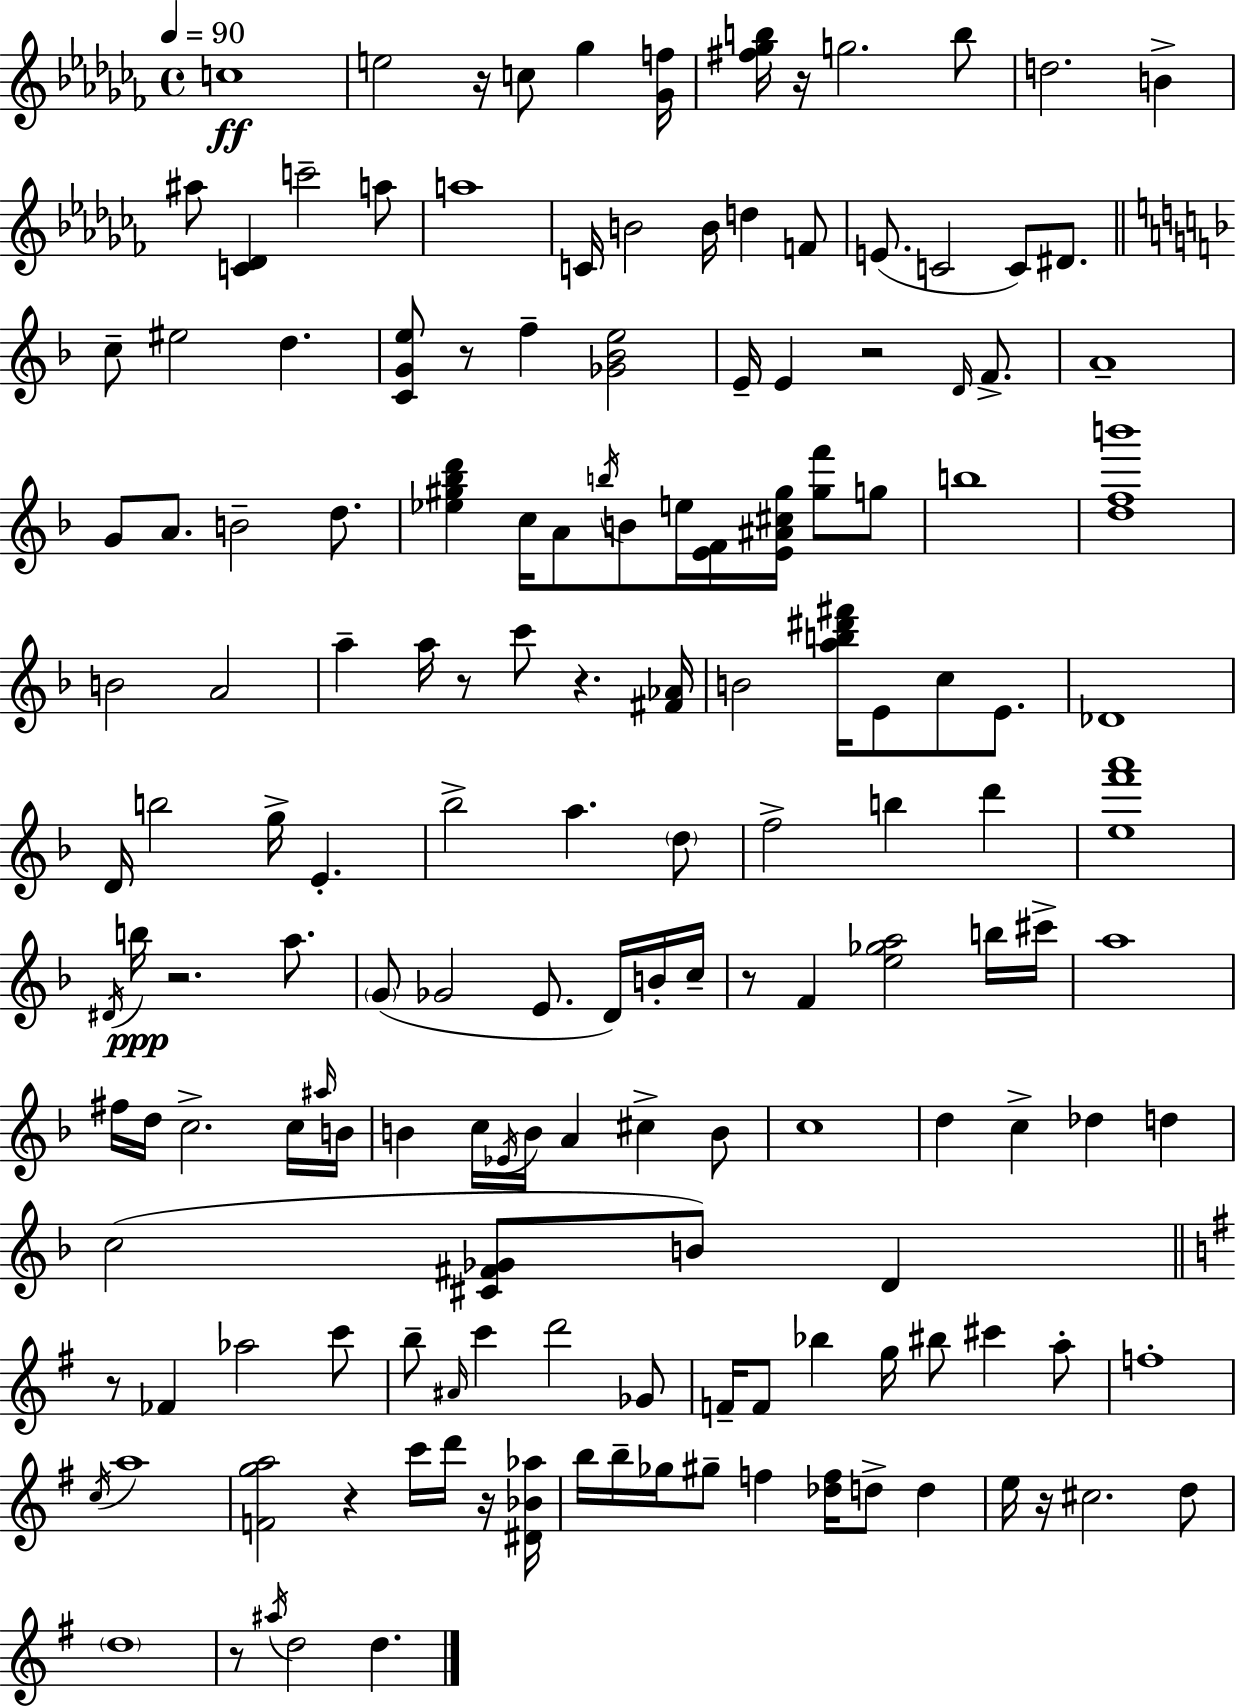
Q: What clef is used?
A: treble